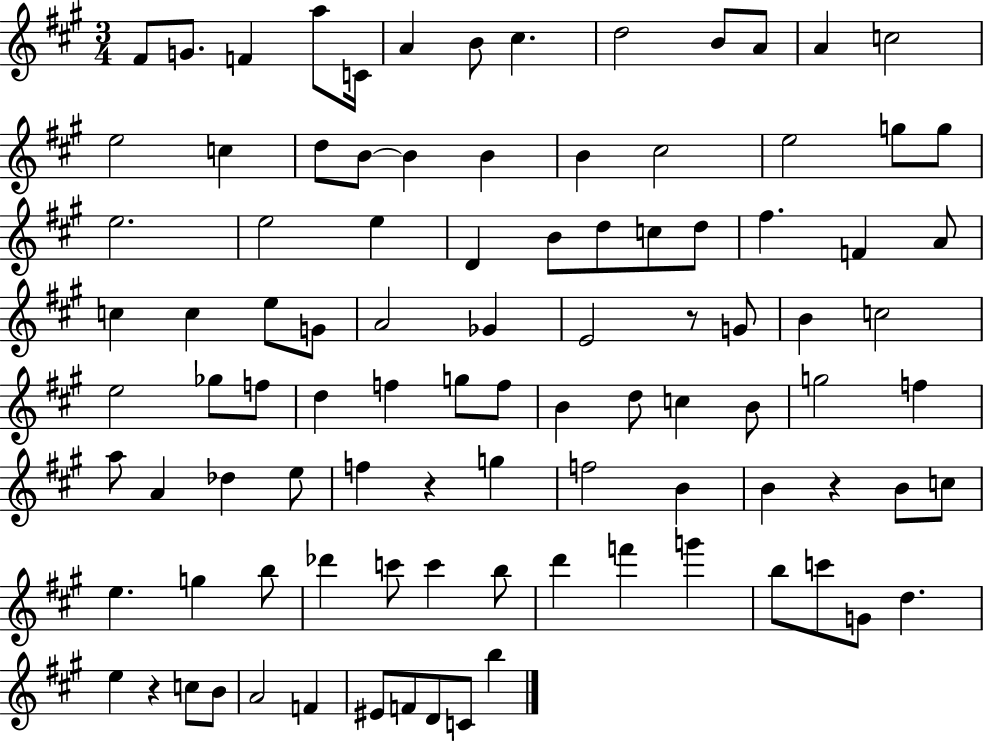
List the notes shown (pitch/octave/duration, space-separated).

F#4/e G4/e. F4/q A5/e C4/s A4/q B4/e C#5/q. D5/h B4/e A4/e A4/q C5/h E5/h C5/q D5/e B4/e B4/q B4/q B4/q C#5/h E5/h G5/e G5/e E5/h. E5/h E5/q D4/q B4/e D5/e C5/e D5/e F#5/q. F4/q A4/e C5/q C5/q E5/e G4/e A4/h Gb4/q E4/h R/e G4/e B4/q C5/h E5/h Gb5/e F5/e D5/q F5/q G5/e F5/e B4/q D5/e C5/q B4/e G5/h F5/q A5/e A4/q Db5/q E5/e F5/q R/q G5/q F5/h B4/q B4/q R/q B4/e C5/e E5/q. G5/q B5/e Db6/q C6/e C6/q B5/e D6/q F6/q G6/q B5/e C6/e G4/e D5/q. E5/q R/q C5/e B4/e A4/h F4/q E#4/e F4/e D4/e C4/e B5/q